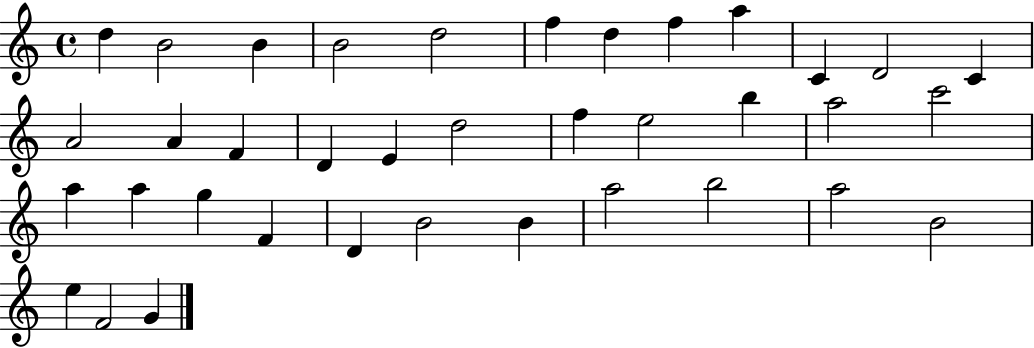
X:1
T:
M:C
L:1/8
K:C
d2 B4 B2 | B4 d4 | f2 d2 f2 a2 | C2 D4 C2 |
A4 A2 F2 | D2 E2 d4 | f2 e4 b2 | a4 c'4 |
a2 a2 g2 F2 | D2 B4 B2 | a4 b4 | a4 B4 |
e2 F4 G2 |]